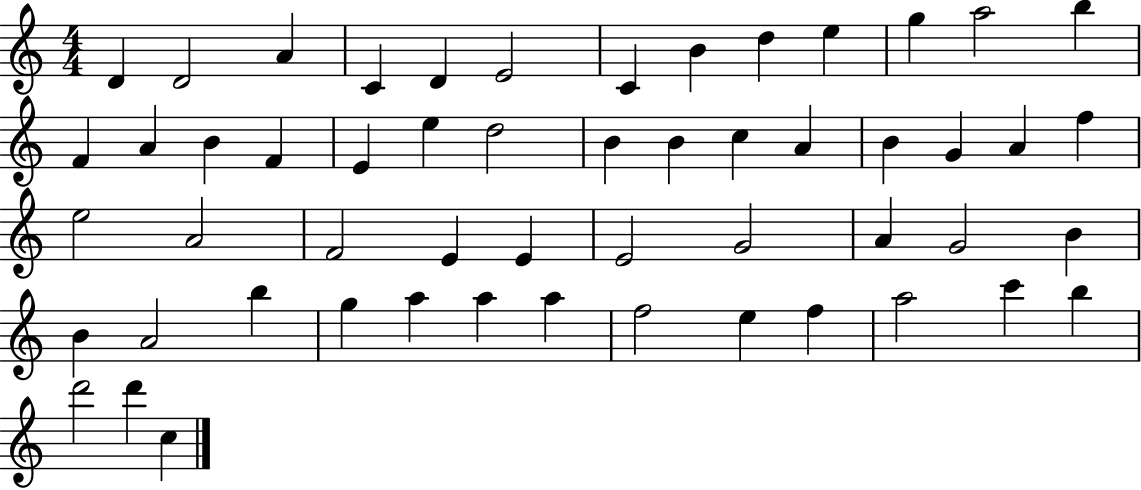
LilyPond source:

{
  \clef treble
  \numericTimeSignature
  \time 4/4
  \key c \major
  d'4 d'2 a'4 | c'4 d'4 e'2 | c'4 b'4 d''4 e''4 | g''4 a''2 b''4 | \break f'4 a'4 b'4 f'4 | e'4 e''4 d''2 | b'4 b'4 c''4 a'4 | b'4 g'4 a'4 f''4 | \break e''2 a'2 | f'2 e'4 e'4 | e'2 g'2 | a'4 g'2 b'4 | \break b'4 a'2 b''4 | g''4 a''4 a''4 a''4 | f''2 e''4 f''4 | a''2 c'''4 b''4 | \break d'''2 d'''4 c''4 | \bar "|."
}